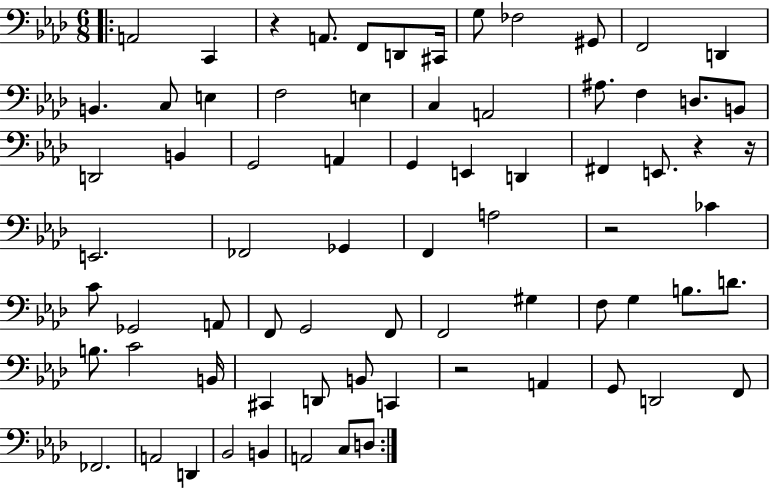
X:1
T:
M:6/8
L:1/8
K:Ab clef=bass
|: =A,,4 C,,2 | z2 =A,,3/2 F,, =D,, ^C,,/2 | G, _F,4 ^G,, | F,,4 =D,,2 |
=B,,3 C, =E,2 | F,4 =E,2 | C,2 =A,,4 | ^A,3/2 F,2 =D,3/2 =B,, |
=D,,4 =B,,2 | G,,4 =A,,2 | G,,2 =E,,2 =D,,2 | ^F,,2 =E,,3/2 z2 z/2 |
=E,,6 | _F,,4 _G,,2 | F,,2 =A,4 | z4 _C2 |
C _G,,4 =A,, | F,, G,,4 F,, | F,,4 ^G,2 | F, G,2 =B,3/2 =D3/2 |
=B,3/2 C4 =B,,/2 | ^C,,2 =D,, =B,, =C,,2 | z4 =A,,2 | G,, =D,,4 F,, |
_F,,6 | =A,,4 =D,,2 | B,,4 =B,,2 | =A,,4 C, =D, :|